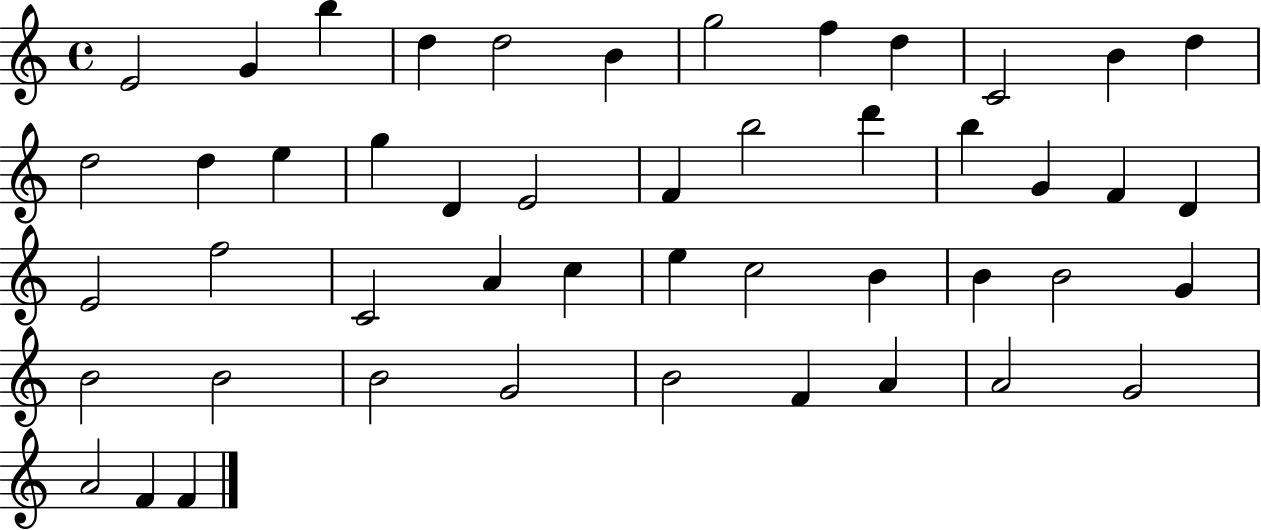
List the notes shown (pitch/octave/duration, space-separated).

E4/h G4/q B5/q D5/q D5/h B4/q G5/h F5/q D5/q C4/h B4/q D5/q D5/h D5/q E5/q G5/q D4/q E4/h F4/q B5/h D6/q B5/q G4/q F4/q D4/q E4/h F5/h C4/h A4/q C5/q E5/q C5/h B4/q B4/q B4/h G4/q B4/h B4/h B4/h G4/h B4/h F4/q A4/q A4/h G4/h A4/h F4/q F4/q